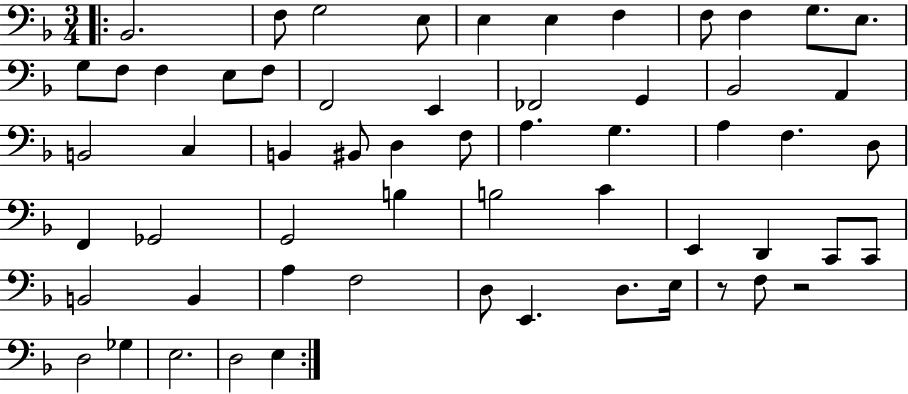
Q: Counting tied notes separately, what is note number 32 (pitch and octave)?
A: F3